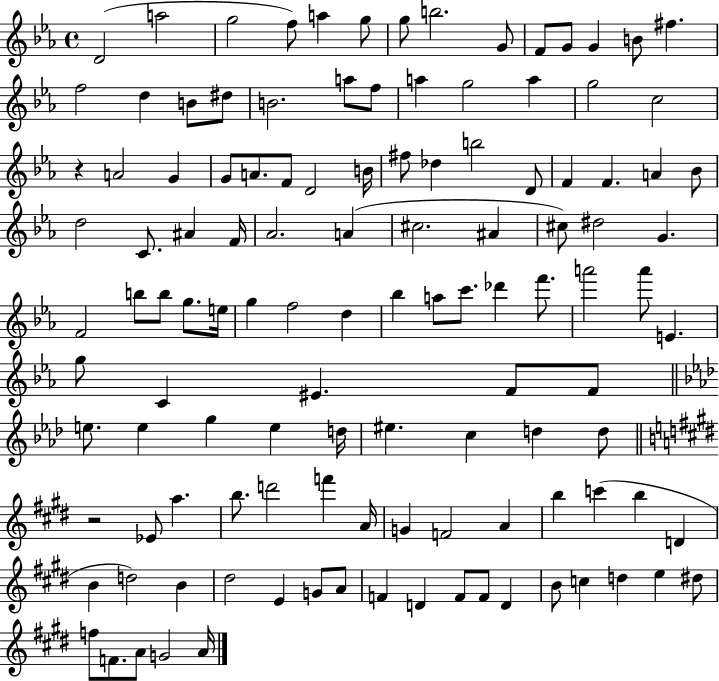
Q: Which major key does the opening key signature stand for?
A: Eb major